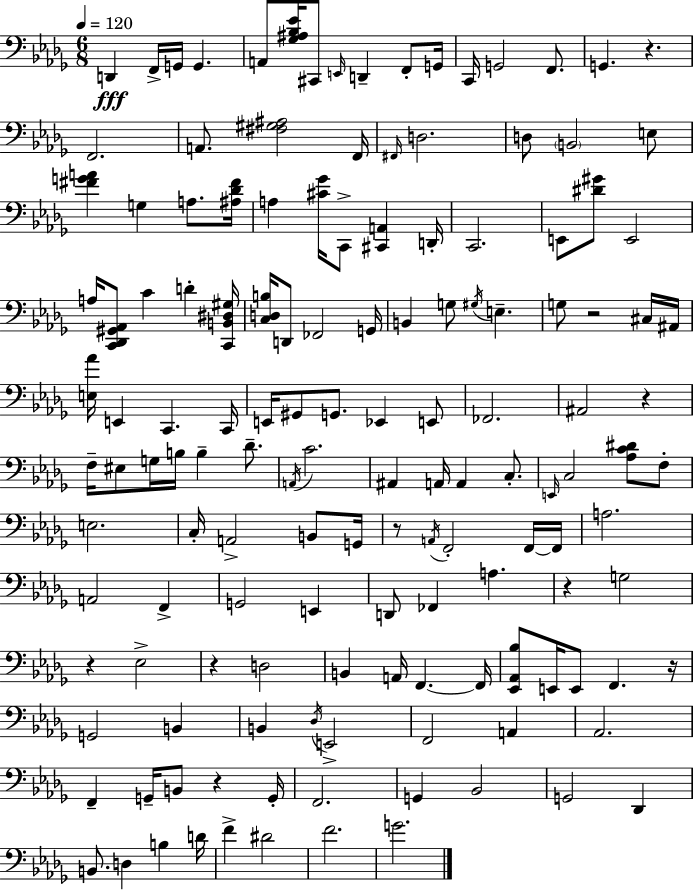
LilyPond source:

{
  \clef bass
  \numericTimeSignature
  \time 6/8
  \key bes \minor
  \tempo 4 = 120
  d,4\fff f,16-> g,16 g,4. | a,8 <ges ais bes ees'>16 cis,8 \grace { e,16 } d,4-- f,8-. g,16 | c,16 g,2 f,8. | g,4. r4. | \break f,2. | a,8. <fis gis ais>2 f,16 | \grace { fis,16 } d2. | d8 \parenthesize b,2 e8 | \break <fis' g' a'>4 g4 a8. <ais des' fis'>16 | a4 <cis' ges'>16 c,8-> <cis, a,>4 d,16-. | c,2. | e,8 <dis' gis'>8 e,2 | \break a16 <c, des, gis, aes,>8 c'4 d'4-. <c, b, dis gis>16 | <c d b>16 d,8 fes,2 g,16 | b,4 g8 \acciaccatura { gis16 } e4.-- | g8 r2 cis16 ais,16 | \break <e aes'>16 e,4 c,4. c,16 | e,16 gis,8 g,8. ees,4 e,8 | fes,2. | ais,2 r4 | \break f16-- eis8 g16 b16 b4-- des'8.-- | \acciaccatura { a,16 } c'2. | ais,4 a,16 a,4 c8.-. | \grace { e,16 } c2 <aes c' dis'>8 f8-. | \break e2. | c16-. a,2-> b,8 g,16 | r8 \acciaccatura { a,16 } f,2-. f,16~ f,16 | a2. | \break a,2 f,4-> | g,2 e,4 | d,8 fes,4 a4. | r4 g2 | \break r4 ees2-> | r4 d2 | b,4 a,16 f,4.~ f,16 | <ees, aes, bes>8 e,16 e,8 f,4. r16 | \break g,2 b,4 | b,4 \acciaccatura { des16 } e,2-> | f,2 a,4 | aes,2. | \break f,4-- g,16-- b,8 r4 g,16-. | f,2. | g,4 bes,2 | g,2 des,4 | \break b,8. d4 b4 d'16 | f'4-> dis'2 | f'2. | g'2. | \break \bar "|."
}